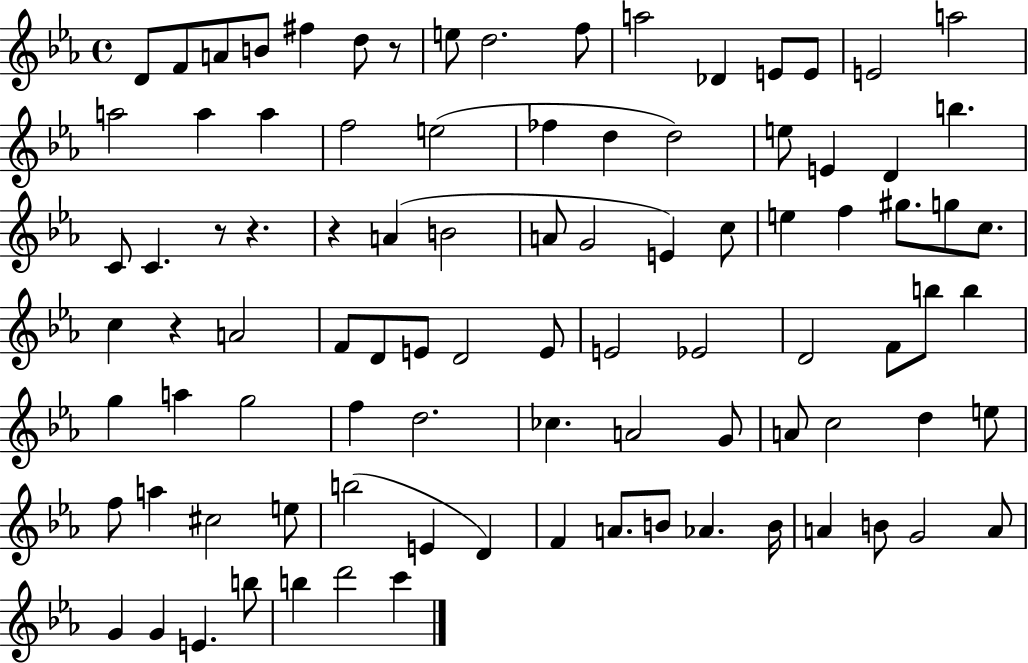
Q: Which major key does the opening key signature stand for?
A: Eb major